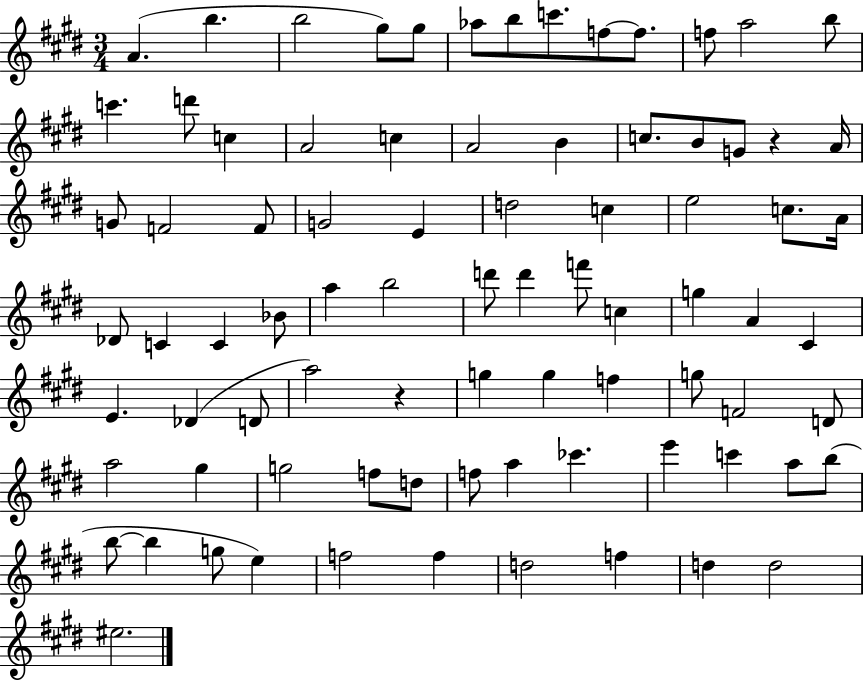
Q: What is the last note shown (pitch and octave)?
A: E#5